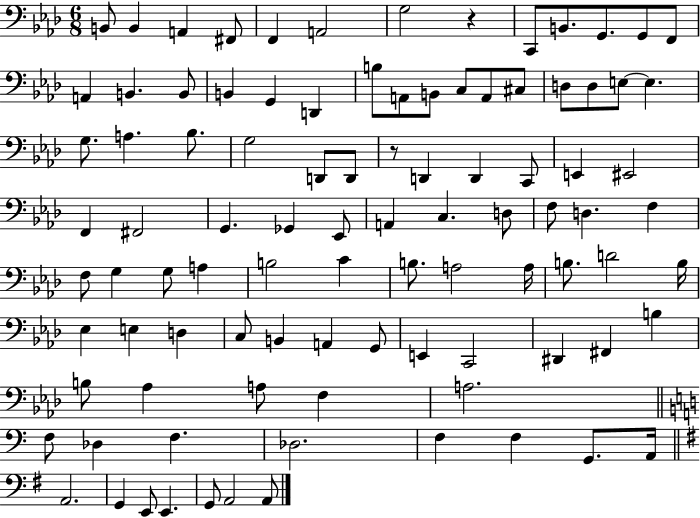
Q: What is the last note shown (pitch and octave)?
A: A2